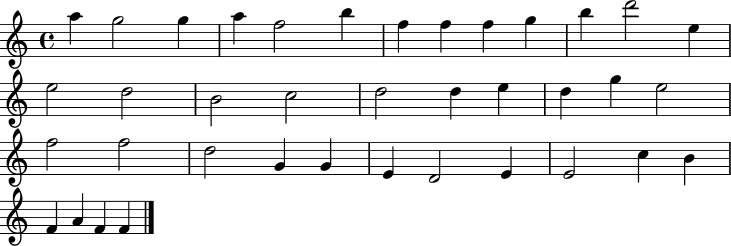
{
  \clef treble
  \time 4/4
  \defaultTimeSignature
  \key c \major
  a''4 g''2 g''4 | a''4 f''2 b''4 | f''4 f''4 f''4 g''4 | b''4 d'''2 e''4 | \break e''2 d''2 | b'2 c''2 | d''2 d''4 e''4 | d''4 g''4 e''2 | \break f''2 f''2 | d''2 g'4 g'4 | e'4 d'2 e'4 | e'2 c''4 b'4 | \break f'4 a'4 f'4 f'4 | \bar "|."
}